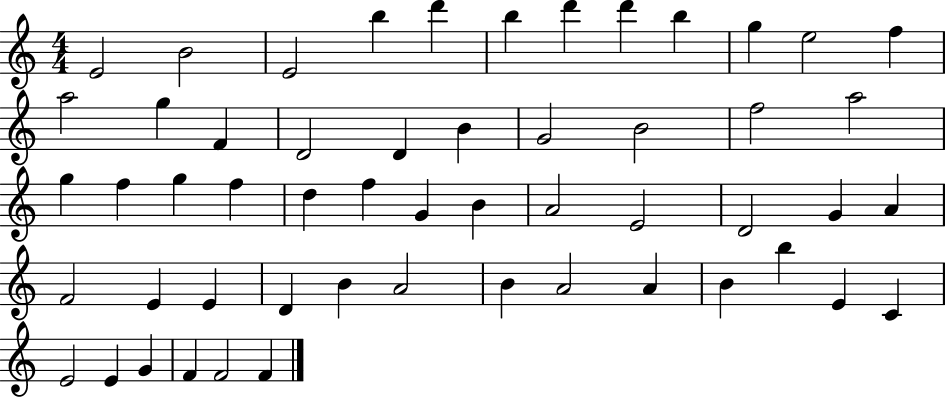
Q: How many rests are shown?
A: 0